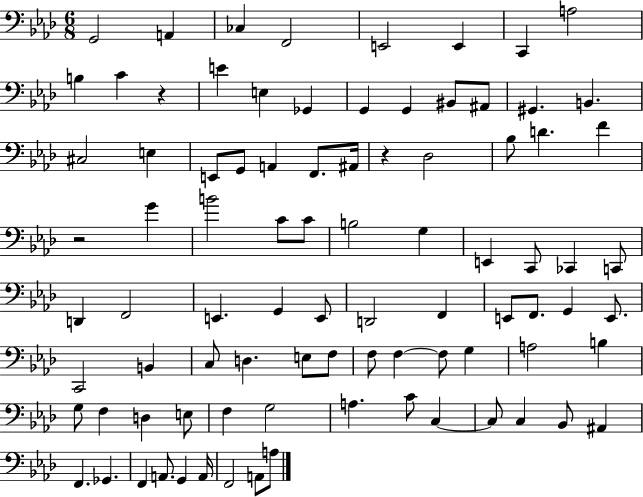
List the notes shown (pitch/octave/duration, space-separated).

G2/h A2/q Cb3/q F2/h E2/h E2/q C2/q A3/h B3/q C4/q R/q E4/q E3/q Gb2/q G2/q G2/q B#2/e A#2/e G#2/q. B2/q. C#3/h E3/q E2/e G2/e A2/q F2/e. A#2/s R/q Db3/h Bb3/e D4/q. F4/q R/h G4/q B4/h C4/e C4/e B3/h G3/q E2/q C2/e Cb2/q C2/e D2/q F2/h E2/q. G2/q E2/e D2/h F2/q E2/e F2/e. G2/q E2/e. C2/h B2/q C3/e D3/q. E3/e F3/e F3/e F3/q F3/e G3/q A3/h B3/q G3/e F3/q D3/q E3/e F3/q G3/h A3/q. C4/e C3/q C3/e C3/q Bb2/e A#2/q F2/q. Gb2/q. F2/q A2/e. G2/q A2/s F2/h A2/e A3/e